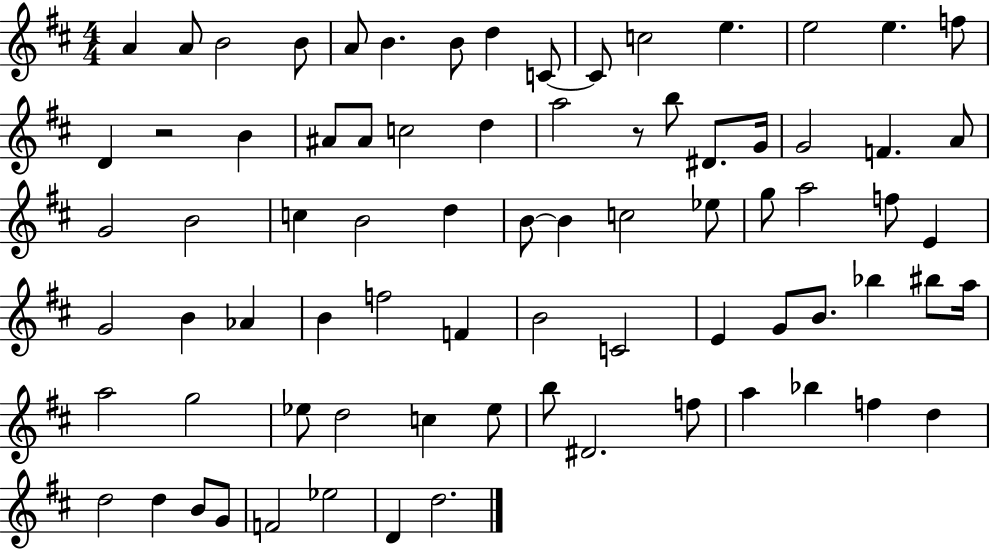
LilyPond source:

{
  \clef treble
  \numericTimeSignature
  \time 4/4
  \key d \major
  a'4 a'8 b'2 b'8 | a'8 b'4. b'8 d''4 c'8~ | c'8 c''2 e''4. | e''2 e''4. f''8 | \break d'4 r2 b'4 | ais'8 ais'8 c''2 d''4 | a''2 r8 b''8 dis'8. g'16 | g'2 f'4. a'8 | \break g'2 b'2 | c''4 b'2 d''4 | b'8~ b'4 c''2 ees''8 | g''8 a''2 f''8 e'4 | \break g'2 b'4 aes'4 | b'4 f''2 f'4 | b'2 c'2 | e'4 g'8 b'8. bes''4 bis''8 a''16 | \break a''2 g''2 | ees''8 d''2 c''4 ees''8 | b''8 dis'2. f''8 | a''4 bes''4 f''4 d''4 | \break d''2 d''4 b'8 g'8 | f'2 ees''2 | d'4 d''2. | \bar "|."
}